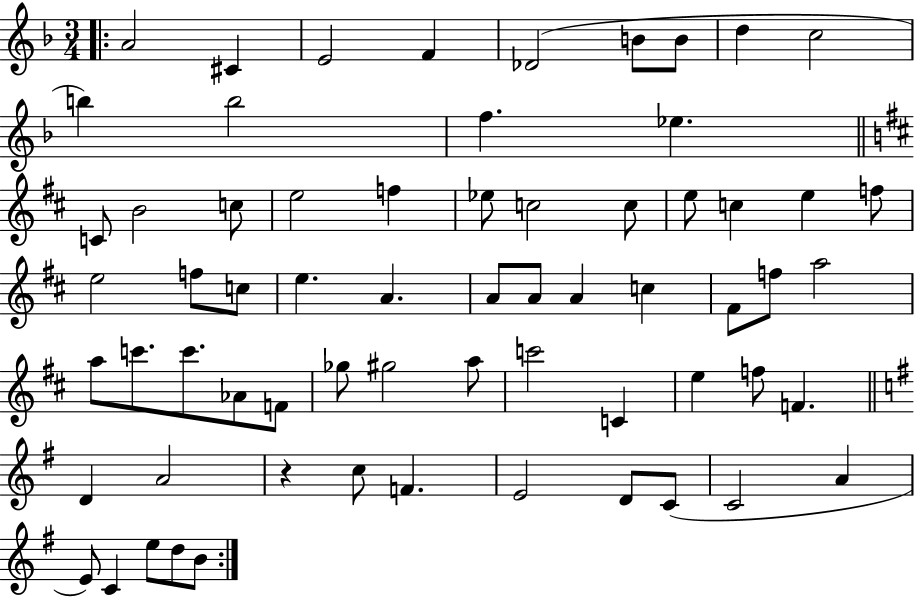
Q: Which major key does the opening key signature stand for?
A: F major